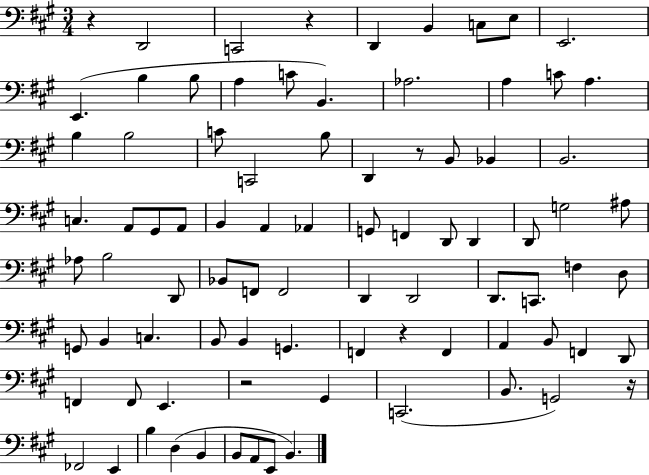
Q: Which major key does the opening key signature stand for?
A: A major